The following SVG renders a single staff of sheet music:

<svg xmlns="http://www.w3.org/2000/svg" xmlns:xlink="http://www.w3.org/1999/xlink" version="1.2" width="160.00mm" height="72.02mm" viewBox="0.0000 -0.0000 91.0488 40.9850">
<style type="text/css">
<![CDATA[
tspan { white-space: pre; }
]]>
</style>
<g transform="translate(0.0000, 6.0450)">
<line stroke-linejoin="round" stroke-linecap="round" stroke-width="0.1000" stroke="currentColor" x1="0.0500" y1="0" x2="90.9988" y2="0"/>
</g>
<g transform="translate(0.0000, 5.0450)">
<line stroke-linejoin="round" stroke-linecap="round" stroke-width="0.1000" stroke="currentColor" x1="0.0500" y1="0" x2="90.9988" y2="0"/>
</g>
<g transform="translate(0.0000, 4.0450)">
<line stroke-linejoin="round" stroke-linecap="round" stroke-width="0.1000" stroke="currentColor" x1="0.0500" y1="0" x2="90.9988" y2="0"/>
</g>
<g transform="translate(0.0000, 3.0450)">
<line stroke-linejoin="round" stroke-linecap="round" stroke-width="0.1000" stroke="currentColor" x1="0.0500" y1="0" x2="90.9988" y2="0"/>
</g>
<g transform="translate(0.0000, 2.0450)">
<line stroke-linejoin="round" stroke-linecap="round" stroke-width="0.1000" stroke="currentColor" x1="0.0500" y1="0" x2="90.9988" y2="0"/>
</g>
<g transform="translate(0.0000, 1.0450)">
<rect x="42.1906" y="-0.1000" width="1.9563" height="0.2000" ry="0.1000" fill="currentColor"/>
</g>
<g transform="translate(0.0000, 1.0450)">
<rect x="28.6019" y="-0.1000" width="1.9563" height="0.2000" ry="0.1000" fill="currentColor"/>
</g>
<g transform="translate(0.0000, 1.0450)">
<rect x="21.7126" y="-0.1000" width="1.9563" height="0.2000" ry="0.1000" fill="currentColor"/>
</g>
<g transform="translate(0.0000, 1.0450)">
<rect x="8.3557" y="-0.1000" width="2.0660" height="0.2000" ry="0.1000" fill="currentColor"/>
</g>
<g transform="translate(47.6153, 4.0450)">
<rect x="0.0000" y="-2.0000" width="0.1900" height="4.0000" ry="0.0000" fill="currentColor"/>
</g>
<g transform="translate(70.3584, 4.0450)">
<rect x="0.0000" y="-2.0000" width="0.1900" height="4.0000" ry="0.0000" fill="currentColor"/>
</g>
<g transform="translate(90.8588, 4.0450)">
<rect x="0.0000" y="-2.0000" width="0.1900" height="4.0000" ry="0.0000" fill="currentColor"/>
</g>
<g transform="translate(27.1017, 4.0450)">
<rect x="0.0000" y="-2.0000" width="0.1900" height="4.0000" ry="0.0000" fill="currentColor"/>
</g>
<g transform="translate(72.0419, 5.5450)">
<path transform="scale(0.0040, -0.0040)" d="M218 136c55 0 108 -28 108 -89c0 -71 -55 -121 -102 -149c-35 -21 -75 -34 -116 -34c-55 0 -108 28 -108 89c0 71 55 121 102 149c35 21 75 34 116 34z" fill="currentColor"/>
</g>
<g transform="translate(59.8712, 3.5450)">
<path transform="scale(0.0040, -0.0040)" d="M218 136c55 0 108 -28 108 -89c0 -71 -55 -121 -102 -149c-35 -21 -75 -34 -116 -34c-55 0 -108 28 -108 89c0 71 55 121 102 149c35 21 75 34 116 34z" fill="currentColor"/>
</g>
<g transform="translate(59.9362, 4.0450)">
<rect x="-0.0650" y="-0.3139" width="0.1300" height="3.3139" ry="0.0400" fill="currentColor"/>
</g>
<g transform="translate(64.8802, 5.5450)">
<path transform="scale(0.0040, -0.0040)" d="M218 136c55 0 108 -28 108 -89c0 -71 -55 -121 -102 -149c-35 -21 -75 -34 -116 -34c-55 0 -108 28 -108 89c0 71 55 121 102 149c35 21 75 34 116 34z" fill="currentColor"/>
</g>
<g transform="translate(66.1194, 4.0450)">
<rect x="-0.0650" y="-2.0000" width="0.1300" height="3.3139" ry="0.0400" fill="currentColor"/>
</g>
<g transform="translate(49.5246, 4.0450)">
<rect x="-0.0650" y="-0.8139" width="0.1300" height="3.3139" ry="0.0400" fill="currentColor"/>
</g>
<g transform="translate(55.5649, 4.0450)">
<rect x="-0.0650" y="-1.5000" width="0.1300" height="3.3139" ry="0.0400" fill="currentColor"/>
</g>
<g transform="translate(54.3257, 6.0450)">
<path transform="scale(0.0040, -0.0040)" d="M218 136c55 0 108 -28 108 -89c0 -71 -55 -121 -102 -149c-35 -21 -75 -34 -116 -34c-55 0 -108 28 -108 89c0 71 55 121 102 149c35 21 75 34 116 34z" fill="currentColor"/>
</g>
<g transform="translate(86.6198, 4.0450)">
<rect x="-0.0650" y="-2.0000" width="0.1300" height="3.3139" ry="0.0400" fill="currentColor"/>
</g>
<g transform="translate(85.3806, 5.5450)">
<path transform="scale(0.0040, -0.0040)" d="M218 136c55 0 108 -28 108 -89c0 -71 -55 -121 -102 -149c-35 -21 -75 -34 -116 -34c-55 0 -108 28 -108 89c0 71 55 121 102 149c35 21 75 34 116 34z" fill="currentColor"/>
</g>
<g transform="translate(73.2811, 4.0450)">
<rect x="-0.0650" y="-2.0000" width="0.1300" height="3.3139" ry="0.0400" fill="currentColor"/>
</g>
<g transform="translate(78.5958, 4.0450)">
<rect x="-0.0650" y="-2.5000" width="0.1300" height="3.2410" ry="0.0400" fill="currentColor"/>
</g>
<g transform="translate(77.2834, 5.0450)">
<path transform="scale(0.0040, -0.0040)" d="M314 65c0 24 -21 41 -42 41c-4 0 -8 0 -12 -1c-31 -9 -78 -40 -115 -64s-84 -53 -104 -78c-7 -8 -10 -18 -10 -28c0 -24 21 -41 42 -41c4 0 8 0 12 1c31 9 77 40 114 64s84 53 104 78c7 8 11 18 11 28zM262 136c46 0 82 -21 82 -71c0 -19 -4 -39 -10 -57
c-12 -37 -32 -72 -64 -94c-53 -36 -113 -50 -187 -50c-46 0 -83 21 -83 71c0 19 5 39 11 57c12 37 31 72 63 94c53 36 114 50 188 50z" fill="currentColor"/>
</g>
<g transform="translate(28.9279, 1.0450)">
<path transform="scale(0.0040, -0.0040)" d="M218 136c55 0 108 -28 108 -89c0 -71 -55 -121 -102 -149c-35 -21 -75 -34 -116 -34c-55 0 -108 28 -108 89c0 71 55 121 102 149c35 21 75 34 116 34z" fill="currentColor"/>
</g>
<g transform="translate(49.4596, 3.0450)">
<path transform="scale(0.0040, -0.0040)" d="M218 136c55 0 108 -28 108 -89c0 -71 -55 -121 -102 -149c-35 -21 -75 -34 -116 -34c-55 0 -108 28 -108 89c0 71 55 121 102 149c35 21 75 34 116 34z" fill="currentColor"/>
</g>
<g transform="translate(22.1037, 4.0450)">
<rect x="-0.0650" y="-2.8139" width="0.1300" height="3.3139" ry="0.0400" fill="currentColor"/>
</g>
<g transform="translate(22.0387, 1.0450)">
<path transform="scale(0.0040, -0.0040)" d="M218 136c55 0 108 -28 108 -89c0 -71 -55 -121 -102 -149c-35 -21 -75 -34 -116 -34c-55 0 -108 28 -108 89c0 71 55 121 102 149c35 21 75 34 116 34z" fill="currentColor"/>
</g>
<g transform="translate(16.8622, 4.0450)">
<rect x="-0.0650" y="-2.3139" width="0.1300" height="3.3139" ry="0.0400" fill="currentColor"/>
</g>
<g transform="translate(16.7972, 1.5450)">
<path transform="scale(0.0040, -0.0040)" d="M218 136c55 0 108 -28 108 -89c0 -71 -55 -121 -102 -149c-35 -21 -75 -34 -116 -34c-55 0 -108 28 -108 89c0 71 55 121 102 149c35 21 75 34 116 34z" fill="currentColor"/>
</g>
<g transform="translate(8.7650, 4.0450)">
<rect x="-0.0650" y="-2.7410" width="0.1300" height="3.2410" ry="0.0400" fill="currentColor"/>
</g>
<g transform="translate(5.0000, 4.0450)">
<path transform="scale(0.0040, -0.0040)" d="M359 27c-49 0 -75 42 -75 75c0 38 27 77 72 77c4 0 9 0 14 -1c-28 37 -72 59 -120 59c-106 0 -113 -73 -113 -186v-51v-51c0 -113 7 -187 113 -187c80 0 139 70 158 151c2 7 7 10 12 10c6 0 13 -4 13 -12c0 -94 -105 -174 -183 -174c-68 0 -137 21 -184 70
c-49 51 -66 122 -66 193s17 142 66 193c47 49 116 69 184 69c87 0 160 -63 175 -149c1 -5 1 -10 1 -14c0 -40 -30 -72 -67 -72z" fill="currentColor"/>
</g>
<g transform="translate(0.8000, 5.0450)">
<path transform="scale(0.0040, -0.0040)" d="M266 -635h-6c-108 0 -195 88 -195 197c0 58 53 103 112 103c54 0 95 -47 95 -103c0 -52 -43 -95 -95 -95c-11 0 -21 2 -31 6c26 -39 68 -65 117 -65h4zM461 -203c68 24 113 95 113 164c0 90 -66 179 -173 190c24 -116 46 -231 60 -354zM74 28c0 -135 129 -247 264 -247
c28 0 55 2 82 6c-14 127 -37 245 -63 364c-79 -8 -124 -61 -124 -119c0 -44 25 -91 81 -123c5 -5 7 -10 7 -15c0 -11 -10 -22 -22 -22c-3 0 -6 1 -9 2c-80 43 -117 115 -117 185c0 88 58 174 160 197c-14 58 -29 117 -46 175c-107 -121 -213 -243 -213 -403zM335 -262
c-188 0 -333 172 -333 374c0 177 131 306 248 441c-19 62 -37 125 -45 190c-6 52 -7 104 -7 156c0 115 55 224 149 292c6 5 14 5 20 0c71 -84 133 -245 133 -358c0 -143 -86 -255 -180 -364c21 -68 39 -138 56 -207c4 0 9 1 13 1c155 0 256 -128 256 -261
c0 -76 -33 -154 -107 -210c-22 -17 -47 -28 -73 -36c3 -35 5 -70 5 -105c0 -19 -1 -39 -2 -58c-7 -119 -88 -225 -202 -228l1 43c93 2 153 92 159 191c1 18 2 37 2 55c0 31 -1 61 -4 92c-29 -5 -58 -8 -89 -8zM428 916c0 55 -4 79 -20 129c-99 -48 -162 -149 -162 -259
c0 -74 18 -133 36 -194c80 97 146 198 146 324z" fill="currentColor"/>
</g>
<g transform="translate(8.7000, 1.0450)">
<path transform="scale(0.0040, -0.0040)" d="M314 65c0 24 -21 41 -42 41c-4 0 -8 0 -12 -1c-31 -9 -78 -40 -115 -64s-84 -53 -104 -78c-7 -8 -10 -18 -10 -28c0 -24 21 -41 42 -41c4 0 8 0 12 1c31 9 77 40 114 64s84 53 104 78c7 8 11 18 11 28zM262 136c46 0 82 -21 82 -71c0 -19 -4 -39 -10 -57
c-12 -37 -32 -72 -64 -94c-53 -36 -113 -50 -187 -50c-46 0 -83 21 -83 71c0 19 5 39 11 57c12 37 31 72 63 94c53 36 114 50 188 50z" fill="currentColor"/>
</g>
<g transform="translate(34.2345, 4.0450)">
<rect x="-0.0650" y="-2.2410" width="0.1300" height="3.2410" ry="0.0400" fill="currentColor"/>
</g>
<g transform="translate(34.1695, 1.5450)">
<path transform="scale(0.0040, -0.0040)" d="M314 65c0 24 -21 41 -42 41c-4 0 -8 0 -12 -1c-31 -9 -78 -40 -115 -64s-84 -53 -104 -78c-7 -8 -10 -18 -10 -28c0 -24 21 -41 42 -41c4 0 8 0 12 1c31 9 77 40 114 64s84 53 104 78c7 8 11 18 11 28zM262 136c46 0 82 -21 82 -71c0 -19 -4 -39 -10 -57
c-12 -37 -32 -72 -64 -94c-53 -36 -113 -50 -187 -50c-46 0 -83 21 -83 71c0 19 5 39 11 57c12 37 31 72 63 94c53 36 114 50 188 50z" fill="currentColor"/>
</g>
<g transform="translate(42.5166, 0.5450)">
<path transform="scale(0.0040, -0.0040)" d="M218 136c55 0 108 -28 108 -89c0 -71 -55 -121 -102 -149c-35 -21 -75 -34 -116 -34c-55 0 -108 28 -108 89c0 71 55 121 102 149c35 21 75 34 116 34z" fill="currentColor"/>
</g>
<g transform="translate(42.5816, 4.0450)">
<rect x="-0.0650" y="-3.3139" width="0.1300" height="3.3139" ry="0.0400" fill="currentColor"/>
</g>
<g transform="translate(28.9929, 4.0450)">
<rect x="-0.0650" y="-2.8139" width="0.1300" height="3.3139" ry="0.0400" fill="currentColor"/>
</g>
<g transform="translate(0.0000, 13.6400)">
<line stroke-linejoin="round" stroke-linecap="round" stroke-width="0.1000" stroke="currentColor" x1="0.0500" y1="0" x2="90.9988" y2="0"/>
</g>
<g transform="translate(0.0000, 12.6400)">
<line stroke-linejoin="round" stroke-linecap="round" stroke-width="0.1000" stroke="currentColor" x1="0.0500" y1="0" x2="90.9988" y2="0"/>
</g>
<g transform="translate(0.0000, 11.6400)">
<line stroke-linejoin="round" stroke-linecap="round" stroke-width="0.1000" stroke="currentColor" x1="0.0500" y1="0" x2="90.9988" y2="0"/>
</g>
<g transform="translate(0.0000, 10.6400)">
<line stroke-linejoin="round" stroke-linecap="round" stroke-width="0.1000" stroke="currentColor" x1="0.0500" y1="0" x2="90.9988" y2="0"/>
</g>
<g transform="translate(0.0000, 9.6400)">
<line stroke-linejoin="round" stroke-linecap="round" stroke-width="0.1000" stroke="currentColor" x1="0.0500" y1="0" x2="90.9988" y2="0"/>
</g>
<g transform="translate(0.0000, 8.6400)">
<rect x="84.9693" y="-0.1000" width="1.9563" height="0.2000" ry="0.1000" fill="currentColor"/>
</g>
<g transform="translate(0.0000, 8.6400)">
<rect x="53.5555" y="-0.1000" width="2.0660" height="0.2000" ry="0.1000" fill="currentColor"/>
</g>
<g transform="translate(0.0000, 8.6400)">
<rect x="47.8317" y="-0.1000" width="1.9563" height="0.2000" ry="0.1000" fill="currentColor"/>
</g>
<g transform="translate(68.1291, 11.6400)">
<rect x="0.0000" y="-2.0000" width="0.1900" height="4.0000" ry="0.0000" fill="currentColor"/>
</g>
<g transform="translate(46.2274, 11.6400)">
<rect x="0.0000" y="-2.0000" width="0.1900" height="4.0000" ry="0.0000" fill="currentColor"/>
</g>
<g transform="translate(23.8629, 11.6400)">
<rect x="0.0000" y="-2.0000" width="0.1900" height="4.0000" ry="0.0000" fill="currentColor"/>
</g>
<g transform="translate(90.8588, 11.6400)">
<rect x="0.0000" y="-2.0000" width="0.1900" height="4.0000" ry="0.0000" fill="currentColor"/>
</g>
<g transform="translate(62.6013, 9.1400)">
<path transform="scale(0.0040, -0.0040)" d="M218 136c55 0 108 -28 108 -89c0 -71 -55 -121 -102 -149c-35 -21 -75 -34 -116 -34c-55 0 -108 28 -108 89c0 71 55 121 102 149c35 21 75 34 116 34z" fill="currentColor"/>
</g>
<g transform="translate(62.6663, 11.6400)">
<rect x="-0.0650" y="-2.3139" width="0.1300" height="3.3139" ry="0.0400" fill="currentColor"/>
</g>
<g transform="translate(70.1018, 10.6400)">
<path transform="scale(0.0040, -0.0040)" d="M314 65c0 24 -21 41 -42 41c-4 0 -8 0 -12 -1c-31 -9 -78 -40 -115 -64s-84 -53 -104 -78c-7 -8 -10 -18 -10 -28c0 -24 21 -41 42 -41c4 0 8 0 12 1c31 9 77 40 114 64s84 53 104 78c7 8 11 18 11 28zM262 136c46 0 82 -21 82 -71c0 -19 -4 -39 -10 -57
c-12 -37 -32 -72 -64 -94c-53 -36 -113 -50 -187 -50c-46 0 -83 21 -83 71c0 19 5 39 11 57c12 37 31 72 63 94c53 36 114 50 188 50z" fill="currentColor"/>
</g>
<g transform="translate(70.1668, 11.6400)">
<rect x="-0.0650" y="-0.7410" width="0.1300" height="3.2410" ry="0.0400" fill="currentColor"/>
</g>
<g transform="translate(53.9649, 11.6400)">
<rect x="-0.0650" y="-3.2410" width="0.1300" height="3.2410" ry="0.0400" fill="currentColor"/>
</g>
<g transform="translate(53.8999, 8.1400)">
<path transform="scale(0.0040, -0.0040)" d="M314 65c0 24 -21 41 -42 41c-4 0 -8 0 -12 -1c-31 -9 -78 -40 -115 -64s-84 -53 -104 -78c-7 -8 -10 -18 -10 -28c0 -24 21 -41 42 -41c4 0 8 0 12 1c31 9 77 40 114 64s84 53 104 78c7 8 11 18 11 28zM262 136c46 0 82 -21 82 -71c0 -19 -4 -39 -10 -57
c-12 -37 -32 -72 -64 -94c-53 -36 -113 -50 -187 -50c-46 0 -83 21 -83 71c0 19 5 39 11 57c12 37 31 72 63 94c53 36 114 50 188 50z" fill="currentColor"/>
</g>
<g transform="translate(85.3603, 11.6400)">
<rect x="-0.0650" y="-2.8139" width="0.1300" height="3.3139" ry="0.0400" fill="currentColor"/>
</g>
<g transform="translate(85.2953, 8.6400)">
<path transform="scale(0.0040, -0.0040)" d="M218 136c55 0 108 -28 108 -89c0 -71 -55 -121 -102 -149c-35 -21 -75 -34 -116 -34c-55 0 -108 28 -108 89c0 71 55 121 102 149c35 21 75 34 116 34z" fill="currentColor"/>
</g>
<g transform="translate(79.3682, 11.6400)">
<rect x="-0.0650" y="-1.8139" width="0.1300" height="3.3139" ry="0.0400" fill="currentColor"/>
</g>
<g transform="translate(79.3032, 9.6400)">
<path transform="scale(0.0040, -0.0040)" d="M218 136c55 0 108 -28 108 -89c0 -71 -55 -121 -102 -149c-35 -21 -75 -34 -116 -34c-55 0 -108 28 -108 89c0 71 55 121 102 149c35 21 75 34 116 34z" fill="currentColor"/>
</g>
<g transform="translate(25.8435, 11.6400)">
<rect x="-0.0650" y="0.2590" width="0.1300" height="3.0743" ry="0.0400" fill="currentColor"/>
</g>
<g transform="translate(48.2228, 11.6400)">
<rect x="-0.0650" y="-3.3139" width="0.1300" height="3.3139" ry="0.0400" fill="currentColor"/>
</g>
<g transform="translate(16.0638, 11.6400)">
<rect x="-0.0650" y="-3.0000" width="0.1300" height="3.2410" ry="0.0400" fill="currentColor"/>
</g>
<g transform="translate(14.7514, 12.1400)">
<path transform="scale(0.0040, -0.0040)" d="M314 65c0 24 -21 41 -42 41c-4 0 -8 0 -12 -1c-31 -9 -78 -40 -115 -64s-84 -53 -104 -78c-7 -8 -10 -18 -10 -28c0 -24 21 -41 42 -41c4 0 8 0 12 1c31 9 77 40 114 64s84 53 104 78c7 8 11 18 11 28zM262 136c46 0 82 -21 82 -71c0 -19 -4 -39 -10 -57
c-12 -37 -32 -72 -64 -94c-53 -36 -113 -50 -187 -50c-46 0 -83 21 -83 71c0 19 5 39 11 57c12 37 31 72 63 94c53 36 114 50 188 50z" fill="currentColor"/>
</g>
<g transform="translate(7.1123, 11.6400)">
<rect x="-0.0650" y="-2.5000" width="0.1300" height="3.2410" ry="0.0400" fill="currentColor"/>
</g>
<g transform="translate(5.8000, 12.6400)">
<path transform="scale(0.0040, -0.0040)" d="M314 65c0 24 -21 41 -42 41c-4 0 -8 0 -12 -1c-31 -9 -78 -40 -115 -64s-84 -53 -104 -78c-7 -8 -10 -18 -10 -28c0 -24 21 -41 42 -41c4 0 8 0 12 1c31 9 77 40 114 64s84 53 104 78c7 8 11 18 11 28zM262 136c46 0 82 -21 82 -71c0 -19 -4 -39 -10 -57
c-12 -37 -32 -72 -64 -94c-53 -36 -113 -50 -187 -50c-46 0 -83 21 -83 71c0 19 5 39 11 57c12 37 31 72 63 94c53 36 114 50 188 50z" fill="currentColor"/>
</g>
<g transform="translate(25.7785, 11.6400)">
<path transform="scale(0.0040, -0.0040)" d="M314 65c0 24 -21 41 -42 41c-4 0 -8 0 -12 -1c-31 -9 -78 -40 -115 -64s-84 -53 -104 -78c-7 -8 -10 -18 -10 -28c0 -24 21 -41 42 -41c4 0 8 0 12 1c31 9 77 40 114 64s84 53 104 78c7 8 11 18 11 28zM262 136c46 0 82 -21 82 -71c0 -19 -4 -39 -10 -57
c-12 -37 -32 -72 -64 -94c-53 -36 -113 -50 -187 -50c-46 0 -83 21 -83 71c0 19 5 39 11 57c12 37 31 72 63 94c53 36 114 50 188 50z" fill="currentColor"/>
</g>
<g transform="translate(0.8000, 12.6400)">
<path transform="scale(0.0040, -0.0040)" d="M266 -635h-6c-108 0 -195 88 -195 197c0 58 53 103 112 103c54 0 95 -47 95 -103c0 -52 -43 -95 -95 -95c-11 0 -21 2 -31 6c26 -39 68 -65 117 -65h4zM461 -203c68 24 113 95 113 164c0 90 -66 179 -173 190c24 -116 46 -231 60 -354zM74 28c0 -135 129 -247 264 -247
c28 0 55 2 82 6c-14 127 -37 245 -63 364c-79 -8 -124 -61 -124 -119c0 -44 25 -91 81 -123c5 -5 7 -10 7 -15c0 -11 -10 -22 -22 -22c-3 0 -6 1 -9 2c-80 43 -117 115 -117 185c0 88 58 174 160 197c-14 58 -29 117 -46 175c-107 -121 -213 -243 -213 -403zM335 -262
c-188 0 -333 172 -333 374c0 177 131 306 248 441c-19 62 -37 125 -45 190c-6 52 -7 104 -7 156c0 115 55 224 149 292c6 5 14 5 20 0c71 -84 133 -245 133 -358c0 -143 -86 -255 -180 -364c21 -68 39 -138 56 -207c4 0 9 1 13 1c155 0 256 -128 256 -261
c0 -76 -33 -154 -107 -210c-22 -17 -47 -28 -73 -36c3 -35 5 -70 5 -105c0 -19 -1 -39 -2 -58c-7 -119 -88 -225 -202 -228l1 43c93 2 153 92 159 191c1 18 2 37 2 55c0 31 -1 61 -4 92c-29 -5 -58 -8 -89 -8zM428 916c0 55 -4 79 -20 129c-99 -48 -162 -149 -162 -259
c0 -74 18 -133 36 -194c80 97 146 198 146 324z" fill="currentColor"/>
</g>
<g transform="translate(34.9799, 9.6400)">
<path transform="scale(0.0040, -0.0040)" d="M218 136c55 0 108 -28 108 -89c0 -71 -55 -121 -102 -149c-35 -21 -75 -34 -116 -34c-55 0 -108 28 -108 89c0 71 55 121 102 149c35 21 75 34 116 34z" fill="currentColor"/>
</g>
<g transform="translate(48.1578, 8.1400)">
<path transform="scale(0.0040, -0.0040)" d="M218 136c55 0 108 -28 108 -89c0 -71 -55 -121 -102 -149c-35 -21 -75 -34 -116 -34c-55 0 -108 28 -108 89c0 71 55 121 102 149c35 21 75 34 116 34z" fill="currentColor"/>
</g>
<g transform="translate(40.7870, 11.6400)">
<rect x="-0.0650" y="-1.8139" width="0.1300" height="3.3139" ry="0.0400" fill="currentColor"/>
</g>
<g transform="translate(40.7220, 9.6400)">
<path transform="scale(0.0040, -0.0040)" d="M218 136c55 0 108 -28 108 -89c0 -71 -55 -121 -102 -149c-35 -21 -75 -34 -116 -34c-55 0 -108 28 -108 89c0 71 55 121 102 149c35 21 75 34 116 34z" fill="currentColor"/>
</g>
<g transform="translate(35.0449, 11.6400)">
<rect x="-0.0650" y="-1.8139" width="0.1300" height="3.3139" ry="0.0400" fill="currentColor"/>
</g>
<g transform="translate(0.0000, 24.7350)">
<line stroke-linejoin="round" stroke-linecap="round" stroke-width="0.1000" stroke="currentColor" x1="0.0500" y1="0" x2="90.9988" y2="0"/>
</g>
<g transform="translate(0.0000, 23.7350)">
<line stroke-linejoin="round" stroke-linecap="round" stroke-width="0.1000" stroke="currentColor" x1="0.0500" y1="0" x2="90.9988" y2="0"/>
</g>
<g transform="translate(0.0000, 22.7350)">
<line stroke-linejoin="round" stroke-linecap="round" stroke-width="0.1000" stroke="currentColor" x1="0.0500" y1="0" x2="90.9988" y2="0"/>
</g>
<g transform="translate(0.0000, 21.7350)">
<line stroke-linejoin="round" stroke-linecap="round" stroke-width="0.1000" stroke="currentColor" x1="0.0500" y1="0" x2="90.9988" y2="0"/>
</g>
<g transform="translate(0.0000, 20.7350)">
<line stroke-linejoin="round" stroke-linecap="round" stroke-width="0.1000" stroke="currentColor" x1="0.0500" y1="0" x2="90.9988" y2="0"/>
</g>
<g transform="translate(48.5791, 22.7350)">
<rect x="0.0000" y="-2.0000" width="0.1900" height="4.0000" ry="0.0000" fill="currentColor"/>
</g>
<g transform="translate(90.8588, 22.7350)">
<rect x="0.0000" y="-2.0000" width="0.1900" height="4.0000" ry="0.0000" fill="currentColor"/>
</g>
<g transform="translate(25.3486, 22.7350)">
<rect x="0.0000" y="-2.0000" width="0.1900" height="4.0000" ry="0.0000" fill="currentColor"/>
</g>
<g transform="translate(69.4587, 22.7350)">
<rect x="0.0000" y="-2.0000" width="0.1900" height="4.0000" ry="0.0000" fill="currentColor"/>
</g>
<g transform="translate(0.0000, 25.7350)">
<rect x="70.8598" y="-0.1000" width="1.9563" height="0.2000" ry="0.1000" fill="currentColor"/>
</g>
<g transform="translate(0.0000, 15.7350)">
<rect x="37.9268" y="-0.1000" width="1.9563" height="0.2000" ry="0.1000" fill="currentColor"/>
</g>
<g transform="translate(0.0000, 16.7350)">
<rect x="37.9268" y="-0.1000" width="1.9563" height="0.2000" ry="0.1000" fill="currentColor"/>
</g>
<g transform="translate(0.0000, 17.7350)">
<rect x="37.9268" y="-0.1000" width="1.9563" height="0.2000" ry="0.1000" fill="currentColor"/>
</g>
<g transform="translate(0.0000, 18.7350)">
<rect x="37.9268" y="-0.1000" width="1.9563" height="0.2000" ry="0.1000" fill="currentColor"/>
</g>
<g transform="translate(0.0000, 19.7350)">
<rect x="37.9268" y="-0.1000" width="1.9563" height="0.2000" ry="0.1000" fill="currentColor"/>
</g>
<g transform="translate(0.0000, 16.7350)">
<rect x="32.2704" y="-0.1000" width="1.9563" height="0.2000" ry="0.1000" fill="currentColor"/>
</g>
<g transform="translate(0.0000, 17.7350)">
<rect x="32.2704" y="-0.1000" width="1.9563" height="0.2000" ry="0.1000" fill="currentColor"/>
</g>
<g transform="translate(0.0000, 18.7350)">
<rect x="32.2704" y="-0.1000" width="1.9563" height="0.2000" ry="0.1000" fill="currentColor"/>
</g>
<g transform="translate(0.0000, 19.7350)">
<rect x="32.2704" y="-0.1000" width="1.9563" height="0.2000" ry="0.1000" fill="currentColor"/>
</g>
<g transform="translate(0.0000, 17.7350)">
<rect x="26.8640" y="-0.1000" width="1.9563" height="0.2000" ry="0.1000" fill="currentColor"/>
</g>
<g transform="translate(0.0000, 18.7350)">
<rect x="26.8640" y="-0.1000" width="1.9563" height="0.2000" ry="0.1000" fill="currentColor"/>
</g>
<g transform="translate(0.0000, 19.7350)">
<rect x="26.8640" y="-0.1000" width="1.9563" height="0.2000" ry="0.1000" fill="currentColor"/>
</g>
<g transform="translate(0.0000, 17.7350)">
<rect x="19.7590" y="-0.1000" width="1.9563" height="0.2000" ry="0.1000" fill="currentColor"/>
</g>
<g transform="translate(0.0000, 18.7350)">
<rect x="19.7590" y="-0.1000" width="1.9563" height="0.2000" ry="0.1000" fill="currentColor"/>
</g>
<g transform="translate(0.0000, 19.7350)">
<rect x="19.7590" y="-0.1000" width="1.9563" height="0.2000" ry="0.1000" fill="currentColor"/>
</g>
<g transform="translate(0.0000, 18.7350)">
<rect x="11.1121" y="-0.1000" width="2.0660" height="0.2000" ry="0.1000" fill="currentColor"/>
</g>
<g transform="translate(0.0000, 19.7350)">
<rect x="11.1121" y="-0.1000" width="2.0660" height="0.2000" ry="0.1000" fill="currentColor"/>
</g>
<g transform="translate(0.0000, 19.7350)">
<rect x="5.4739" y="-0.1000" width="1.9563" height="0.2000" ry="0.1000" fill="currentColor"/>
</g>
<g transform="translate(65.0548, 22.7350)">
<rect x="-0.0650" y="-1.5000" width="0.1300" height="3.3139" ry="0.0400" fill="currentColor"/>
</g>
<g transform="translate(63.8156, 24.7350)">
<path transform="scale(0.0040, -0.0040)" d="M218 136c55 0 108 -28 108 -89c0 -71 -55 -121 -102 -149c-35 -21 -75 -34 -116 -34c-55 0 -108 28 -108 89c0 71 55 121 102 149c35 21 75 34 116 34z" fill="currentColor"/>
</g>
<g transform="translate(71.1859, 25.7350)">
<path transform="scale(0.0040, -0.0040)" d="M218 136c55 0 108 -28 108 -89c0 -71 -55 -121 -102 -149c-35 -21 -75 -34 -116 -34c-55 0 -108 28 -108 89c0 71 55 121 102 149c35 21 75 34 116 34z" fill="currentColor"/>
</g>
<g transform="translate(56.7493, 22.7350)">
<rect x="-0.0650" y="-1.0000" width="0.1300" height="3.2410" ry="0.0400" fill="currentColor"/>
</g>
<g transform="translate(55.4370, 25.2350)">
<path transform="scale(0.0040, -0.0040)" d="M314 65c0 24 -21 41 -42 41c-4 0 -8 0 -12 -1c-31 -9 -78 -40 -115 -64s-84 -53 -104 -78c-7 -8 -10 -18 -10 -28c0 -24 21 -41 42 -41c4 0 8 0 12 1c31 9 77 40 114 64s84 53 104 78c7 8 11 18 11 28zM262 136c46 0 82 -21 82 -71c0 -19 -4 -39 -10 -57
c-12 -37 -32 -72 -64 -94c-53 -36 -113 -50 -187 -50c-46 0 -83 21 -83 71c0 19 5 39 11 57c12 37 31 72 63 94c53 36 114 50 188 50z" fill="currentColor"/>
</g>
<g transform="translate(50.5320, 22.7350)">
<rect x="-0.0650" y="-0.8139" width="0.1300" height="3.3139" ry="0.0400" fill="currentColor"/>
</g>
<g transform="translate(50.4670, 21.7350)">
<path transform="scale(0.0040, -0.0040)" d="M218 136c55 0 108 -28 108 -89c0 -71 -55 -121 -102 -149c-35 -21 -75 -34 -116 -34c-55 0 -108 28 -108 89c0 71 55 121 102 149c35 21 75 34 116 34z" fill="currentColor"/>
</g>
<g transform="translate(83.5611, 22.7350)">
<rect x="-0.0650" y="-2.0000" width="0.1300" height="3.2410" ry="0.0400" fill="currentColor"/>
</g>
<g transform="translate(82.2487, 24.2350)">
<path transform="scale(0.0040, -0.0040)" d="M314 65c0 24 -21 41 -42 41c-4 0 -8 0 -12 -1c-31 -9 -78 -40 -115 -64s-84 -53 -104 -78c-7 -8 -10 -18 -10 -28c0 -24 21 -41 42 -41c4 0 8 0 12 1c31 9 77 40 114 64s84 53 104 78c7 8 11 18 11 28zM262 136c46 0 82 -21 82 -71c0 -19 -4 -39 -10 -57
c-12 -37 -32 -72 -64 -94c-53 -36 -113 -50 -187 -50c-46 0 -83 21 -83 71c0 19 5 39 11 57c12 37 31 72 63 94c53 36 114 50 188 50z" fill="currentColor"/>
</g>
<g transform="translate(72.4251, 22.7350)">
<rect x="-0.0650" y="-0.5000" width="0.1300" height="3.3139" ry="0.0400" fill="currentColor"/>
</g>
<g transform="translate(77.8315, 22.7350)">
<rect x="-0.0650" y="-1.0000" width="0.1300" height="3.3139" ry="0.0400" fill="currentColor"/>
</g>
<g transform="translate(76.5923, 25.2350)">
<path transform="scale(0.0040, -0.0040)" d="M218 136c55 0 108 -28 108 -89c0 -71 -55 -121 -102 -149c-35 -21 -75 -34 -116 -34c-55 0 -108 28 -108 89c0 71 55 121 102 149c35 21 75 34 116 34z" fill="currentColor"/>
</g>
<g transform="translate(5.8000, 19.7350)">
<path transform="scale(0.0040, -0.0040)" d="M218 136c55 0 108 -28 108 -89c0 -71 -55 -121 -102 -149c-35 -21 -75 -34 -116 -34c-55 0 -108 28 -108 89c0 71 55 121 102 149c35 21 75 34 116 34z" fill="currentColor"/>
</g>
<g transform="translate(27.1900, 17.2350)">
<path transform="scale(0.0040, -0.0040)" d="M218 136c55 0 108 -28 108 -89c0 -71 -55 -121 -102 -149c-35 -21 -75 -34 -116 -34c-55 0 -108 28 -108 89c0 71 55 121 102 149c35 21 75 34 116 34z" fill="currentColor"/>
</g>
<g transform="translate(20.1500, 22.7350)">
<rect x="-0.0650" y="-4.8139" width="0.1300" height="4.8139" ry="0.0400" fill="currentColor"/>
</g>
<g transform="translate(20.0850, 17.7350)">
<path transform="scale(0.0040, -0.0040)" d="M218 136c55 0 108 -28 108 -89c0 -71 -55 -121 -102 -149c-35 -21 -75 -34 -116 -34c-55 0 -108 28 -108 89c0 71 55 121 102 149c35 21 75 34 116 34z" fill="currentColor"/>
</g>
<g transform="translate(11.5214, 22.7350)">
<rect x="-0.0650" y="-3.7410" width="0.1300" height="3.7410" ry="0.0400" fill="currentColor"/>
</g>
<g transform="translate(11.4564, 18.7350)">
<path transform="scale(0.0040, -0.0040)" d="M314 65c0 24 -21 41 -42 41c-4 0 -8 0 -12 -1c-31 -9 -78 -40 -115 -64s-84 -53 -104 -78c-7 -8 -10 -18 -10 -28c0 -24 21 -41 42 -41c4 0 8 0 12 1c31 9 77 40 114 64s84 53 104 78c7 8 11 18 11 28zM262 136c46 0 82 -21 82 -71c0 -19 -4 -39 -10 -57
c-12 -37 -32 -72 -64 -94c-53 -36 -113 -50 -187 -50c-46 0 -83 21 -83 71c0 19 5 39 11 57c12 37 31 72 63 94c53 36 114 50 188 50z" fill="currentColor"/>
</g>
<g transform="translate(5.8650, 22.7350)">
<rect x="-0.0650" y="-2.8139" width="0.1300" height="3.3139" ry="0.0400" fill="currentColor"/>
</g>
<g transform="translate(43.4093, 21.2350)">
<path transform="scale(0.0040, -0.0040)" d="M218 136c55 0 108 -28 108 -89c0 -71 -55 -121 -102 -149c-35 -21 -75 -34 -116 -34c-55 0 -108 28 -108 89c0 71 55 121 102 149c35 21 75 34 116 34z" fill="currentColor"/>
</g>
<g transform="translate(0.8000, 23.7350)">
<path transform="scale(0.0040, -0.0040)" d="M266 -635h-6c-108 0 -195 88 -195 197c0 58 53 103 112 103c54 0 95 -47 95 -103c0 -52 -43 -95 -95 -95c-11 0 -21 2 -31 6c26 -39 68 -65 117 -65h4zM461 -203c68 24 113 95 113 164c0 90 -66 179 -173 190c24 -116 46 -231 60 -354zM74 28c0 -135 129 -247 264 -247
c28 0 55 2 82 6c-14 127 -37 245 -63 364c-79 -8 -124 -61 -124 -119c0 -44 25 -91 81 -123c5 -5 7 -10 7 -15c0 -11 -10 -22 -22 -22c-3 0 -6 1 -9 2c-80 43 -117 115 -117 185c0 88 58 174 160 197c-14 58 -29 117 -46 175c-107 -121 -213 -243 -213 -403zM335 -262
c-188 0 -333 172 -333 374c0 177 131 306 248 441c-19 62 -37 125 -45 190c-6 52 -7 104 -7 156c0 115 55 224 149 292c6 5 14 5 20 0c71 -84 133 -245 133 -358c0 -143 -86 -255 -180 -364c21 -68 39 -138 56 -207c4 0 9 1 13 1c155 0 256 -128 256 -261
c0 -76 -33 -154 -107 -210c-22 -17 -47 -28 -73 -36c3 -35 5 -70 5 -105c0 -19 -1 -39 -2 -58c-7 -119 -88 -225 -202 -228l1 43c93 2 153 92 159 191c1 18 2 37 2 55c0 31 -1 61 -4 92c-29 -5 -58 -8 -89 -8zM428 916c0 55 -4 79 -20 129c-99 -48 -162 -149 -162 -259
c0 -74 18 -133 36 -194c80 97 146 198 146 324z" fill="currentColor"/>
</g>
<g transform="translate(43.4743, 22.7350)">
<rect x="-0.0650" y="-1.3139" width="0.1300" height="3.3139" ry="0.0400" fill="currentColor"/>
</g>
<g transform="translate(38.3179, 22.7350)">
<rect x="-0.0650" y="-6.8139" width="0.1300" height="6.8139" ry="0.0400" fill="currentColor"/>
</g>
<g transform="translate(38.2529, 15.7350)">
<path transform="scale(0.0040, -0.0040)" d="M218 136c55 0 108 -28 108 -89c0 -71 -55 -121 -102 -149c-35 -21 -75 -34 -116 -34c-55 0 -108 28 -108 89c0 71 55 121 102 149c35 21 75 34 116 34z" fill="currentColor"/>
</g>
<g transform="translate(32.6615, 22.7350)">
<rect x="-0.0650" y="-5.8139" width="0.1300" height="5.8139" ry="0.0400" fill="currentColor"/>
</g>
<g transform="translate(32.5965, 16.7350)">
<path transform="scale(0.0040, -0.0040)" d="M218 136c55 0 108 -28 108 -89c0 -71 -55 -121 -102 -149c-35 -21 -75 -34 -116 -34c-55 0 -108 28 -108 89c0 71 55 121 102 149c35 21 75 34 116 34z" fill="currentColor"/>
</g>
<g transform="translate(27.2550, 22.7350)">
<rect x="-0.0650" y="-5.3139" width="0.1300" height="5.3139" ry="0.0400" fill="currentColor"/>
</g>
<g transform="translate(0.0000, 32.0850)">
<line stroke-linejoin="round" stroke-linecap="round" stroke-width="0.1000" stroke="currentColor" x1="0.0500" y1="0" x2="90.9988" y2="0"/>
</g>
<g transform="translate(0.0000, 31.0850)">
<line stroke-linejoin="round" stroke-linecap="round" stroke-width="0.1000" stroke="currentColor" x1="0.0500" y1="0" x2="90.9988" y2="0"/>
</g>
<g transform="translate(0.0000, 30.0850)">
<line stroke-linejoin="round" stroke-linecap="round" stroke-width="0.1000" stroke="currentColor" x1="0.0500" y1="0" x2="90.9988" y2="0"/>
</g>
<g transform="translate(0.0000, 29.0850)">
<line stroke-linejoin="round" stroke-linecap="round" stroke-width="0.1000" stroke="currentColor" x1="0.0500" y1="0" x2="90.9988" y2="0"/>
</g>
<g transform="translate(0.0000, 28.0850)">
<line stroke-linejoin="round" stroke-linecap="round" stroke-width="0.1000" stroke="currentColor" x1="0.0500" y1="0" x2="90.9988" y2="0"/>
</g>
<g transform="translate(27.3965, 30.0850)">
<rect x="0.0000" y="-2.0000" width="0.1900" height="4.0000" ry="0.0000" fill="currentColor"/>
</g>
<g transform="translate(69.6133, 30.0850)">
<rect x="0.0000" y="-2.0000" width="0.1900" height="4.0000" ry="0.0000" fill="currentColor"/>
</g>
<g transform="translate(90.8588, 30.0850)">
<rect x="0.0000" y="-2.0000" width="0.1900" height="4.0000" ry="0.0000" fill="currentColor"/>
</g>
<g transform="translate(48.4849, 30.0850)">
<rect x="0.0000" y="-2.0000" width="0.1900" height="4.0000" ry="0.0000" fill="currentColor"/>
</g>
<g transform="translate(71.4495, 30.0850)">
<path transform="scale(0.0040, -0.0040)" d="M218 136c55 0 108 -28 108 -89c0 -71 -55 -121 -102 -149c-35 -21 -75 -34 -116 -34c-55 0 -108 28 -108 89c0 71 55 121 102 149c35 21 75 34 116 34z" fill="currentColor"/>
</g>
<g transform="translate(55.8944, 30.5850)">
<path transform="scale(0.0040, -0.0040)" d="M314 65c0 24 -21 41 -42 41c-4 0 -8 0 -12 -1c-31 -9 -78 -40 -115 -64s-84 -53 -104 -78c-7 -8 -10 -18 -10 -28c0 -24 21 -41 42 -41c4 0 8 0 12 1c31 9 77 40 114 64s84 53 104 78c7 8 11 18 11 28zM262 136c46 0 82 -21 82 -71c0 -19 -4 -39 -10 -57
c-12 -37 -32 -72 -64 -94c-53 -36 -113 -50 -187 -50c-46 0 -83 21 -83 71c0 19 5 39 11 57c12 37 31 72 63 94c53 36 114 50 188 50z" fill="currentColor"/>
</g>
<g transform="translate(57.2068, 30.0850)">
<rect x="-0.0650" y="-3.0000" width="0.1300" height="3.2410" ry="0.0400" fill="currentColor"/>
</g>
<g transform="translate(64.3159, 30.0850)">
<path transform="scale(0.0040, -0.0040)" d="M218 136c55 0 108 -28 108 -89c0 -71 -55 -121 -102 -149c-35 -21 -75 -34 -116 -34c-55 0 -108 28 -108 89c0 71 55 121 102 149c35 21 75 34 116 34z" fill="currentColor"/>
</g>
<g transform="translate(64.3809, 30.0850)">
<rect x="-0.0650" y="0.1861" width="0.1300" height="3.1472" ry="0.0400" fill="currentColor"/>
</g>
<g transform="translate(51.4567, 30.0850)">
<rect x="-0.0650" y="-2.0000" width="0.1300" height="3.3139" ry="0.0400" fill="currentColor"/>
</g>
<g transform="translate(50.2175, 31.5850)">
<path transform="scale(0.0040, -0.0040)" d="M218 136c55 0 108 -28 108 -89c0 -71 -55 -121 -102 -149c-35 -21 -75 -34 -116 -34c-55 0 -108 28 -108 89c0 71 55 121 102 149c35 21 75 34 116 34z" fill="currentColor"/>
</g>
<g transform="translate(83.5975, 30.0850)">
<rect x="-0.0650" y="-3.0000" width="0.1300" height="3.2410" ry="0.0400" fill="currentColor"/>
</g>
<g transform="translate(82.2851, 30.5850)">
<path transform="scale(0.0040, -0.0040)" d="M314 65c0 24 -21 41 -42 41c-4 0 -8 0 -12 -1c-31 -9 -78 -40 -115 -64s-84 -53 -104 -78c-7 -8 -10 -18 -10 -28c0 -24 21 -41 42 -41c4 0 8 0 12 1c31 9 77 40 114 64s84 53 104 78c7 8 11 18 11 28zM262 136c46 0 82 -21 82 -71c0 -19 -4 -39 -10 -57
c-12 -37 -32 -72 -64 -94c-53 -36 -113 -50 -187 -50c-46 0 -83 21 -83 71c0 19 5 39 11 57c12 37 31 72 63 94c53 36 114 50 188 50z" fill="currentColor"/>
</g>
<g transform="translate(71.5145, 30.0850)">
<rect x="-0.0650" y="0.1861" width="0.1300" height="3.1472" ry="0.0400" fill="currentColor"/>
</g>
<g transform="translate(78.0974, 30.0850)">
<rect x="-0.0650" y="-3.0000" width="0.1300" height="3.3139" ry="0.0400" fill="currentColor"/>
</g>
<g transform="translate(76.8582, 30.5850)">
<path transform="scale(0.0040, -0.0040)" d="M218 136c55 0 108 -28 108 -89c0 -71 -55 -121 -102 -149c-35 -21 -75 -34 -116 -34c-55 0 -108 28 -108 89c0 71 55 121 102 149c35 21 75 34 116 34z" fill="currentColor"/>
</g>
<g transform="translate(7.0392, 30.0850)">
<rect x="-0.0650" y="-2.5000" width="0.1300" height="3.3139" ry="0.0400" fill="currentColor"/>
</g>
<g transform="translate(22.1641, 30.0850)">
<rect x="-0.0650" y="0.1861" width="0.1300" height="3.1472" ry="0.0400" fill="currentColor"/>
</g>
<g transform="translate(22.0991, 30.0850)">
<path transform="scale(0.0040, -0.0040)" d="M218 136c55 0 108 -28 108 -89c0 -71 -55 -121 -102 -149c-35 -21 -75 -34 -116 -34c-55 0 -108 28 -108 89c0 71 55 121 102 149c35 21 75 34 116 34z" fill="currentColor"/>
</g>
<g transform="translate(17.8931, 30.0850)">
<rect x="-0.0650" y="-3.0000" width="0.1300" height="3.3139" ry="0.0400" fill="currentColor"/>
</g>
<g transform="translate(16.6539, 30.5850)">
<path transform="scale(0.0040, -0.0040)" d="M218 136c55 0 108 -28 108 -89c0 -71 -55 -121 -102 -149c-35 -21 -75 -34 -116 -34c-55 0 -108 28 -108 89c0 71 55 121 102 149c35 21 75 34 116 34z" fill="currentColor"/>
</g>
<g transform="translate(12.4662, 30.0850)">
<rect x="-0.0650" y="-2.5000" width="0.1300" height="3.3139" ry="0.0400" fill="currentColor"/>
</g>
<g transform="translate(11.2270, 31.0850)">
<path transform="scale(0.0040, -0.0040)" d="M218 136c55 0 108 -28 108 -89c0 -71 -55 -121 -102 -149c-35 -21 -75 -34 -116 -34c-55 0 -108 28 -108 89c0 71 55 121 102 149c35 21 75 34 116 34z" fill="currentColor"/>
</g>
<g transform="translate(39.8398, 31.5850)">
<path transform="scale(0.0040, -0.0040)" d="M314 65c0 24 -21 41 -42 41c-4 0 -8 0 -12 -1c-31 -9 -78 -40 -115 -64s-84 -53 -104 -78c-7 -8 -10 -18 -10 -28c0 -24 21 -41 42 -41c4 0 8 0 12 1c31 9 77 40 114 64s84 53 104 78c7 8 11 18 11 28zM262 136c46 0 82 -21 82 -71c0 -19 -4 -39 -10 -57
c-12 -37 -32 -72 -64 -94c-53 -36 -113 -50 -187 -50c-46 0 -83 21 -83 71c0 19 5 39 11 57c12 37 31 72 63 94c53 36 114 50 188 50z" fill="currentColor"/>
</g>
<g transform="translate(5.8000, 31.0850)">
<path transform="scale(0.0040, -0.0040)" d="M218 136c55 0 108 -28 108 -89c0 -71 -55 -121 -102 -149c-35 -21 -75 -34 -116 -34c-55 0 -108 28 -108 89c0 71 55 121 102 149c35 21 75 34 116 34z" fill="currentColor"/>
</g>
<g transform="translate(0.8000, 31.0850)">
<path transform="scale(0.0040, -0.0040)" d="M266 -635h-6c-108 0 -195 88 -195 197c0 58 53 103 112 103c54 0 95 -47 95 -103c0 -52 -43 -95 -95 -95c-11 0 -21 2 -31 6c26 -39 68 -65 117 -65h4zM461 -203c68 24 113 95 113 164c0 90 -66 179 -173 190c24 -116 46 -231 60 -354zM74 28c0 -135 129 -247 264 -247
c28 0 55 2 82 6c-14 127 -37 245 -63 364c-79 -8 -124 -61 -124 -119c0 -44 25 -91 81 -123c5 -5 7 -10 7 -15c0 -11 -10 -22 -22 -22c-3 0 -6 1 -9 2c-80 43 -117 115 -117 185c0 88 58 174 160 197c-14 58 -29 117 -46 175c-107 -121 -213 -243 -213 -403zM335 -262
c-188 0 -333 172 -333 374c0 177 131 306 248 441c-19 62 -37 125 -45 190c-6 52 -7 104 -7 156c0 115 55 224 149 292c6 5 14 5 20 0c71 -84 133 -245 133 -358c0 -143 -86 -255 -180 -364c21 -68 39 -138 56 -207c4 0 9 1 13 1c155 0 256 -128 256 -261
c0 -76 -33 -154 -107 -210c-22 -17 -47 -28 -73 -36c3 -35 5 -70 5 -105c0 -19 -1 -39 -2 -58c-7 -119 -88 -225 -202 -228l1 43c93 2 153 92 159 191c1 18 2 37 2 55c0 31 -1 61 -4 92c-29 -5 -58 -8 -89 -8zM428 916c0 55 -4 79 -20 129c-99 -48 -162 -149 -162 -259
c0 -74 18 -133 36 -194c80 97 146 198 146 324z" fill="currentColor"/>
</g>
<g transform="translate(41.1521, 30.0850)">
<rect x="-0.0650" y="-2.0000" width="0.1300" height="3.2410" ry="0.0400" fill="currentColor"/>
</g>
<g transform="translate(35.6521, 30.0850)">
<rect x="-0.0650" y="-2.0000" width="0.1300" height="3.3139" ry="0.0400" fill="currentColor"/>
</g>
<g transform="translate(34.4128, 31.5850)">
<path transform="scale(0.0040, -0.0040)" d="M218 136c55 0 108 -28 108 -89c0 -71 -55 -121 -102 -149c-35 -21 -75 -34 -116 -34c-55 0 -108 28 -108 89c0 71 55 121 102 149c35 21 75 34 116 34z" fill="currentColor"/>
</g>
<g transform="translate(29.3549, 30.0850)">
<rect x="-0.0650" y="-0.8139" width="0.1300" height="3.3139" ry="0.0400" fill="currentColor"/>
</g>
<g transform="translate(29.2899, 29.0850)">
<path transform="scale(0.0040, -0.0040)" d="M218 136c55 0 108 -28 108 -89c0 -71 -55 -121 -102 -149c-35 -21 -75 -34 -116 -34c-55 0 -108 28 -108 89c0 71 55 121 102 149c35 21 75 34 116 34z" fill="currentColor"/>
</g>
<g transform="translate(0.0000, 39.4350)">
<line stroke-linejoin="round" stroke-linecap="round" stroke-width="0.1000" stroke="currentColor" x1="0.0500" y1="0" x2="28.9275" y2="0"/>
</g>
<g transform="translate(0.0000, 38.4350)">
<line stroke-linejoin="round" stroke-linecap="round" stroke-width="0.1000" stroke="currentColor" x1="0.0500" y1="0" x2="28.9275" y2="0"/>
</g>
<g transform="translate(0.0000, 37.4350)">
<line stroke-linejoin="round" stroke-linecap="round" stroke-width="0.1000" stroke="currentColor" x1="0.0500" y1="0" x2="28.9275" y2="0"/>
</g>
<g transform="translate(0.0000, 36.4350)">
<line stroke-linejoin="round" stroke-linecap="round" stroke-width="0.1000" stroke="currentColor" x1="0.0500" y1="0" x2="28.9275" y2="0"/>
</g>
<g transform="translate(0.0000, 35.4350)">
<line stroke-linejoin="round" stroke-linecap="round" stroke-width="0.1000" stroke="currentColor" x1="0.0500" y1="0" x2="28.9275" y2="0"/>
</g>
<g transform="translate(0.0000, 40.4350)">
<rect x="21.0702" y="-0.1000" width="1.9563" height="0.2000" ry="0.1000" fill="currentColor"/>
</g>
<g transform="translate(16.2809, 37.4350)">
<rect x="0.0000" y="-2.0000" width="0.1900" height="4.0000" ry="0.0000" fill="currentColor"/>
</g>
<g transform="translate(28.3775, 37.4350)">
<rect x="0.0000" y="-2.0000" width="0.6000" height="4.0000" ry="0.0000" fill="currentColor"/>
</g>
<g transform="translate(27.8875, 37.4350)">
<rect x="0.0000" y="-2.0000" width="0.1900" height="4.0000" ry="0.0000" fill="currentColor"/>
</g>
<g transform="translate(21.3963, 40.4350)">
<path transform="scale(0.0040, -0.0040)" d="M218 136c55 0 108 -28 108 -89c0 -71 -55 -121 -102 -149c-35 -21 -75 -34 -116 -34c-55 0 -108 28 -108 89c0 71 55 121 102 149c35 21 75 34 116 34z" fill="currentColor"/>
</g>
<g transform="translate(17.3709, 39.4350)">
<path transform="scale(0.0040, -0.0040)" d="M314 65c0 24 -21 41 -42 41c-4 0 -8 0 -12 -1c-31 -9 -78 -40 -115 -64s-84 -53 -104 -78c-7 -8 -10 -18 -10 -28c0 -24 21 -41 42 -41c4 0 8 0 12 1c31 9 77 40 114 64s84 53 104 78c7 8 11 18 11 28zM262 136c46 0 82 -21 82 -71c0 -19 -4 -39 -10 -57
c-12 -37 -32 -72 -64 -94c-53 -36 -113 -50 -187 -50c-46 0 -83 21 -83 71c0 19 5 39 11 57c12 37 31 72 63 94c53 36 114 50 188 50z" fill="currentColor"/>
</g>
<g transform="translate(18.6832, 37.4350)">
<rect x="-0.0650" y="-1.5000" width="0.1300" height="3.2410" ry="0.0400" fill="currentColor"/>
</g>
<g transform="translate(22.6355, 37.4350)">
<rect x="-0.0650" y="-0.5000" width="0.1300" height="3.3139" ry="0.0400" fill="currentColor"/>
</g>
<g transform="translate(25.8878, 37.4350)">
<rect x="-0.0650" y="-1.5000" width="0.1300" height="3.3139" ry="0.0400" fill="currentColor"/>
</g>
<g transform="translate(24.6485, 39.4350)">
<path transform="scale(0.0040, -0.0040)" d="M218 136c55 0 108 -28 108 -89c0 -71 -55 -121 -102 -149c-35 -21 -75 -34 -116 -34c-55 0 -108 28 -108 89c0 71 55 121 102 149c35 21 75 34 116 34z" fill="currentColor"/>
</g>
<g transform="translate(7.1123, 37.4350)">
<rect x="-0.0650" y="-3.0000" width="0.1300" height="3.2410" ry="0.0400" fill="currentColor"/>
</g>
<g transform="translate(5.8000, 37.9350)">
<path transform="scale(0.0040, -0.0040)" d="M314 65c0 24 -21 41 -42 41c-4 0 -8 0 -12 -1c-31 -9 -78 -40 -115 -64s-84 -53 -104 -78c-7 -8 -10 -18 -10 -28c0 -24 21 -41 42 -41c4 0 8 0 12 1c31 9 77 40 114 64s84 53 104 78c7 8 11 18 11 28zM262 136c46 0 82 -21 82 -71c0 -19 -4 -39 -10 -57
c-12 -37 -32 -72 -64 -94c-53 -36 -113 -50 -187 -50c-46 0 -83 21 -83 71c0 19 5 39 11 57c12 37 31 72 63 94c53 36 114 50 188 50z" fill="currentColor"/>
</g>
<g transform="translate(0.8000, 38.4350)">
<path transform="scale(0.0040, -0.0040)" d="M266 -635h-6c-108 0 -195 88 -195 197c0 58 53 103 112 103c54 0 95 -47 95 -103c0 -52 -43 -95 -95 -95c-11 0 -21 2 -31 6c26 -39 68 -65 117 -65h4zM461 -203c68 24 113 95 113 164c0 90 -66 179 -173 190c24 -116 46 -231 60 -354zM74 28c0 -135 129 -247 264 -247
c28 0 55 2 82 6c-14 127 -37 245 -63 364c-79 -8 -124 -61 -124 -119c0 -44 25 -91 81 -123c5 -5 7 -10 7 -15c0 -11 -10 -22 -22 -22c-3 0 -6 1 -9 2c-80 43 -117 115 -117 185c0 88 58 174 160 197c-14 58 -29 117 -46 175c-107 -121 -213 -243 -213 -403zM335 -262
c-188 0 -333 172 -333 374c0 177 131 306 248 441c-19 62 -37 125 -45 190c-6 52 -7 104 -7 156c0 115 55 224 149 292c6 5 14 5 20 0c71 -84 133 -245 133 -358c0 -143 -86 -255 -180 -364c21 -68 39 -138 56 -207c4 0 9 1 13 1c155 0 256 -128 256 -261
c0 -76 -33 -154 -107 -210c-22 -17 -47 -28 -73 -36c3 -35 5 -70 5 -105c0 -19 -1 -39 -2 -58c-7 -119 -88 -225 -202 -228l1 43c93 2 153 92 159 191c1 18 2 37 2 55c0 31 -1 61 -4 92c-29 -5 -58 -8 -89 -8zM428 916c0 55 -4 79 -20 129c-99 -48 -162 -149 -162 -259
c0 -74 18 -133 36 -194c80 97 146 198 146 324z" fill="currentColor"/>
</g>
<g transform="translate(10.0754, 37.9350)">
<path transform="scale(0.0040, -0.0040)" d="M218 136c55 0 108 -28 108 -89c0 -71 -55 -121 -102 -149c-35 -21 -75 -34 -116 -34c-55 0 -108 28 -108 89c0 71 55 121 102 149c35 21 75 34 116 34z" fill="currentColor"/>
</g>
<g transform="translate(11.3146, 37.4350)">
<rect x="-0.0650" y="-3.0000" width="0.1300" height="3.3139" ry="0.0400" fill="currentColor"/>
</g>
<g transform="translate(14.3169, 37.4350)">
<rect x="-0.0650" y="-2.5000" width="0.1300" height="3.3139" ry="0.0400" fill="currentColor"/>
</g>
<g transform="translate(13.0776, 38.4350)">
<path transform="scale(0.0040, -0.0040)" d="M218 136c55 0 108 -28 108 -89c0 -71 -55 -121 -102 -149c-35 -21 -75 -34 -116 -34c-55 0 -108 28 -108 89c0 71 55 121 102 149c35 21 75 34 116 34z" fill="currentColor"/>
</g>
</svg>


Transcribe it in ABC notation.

X:1
T:
M:C
L:1/8
K:C
a4 g2 a2 | a2 g4 b2 | d2 E2 c2 F2 | F2 G4 F2 |
G4 A4 | B4 f2 f2 | b2 b4 g2 | d4 f2 a2 |
a2 c'4 e'2 | f'2 g'2 b'2 e2 | d2 D4 E2 | C2 D2 F4 |
G2 G2 A2 B2 | d2 F2 F4 | F2 A4 B2 | B2 A2 A4 |
A4 A2 G2 | E4 C2 E2 |]